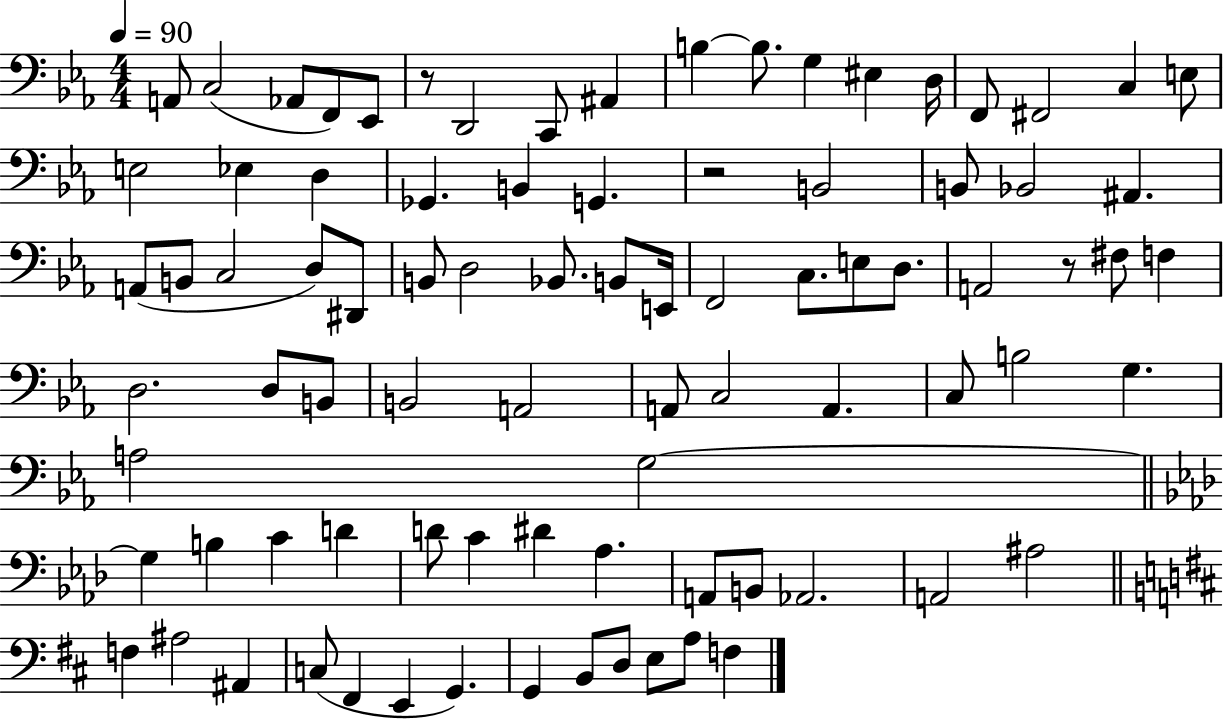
{
  \clef bass
  \numericTimeSignature
  \time 4/4
  \key ees \major
  \tempo 4 = 90
  a,8 c2( aes,8 f,8) ees,8 | r8 d,2 c,8 ais,4 | b4~ b8. g4 eis4 d16 | f,8 fis,2 c4 e8 | \break e2 ees4 d4 | ges,4. b,4 g,4. | r2 b,2 | b,8 bes,2 ais,4. | \break a,8( b,8 c2 d8) dis,8 | b,8 d2 bes,8. b,8 e,16 | f,2 c8. e8 d8. | a,2 r8 fis8 f4 | \break d2. d8 b,8 | b,2 a,2 | a,8 c2 a,4. | c8 b2 g4. | \break a2 g2~ | \bar "||" \break \key aes \major g4 b4 c'4 d'4 | d'8 c'4 dis'4 aes4. | a,8 b,8 aes,2. | a,2 ais2 | \break \bar "||" \break \key b \minor f4 ais2 ais,4 | c8( fis,4 e,4 g,4.) | g,4 b,8 d8 e8 a8 f4 | \bar "|."
}